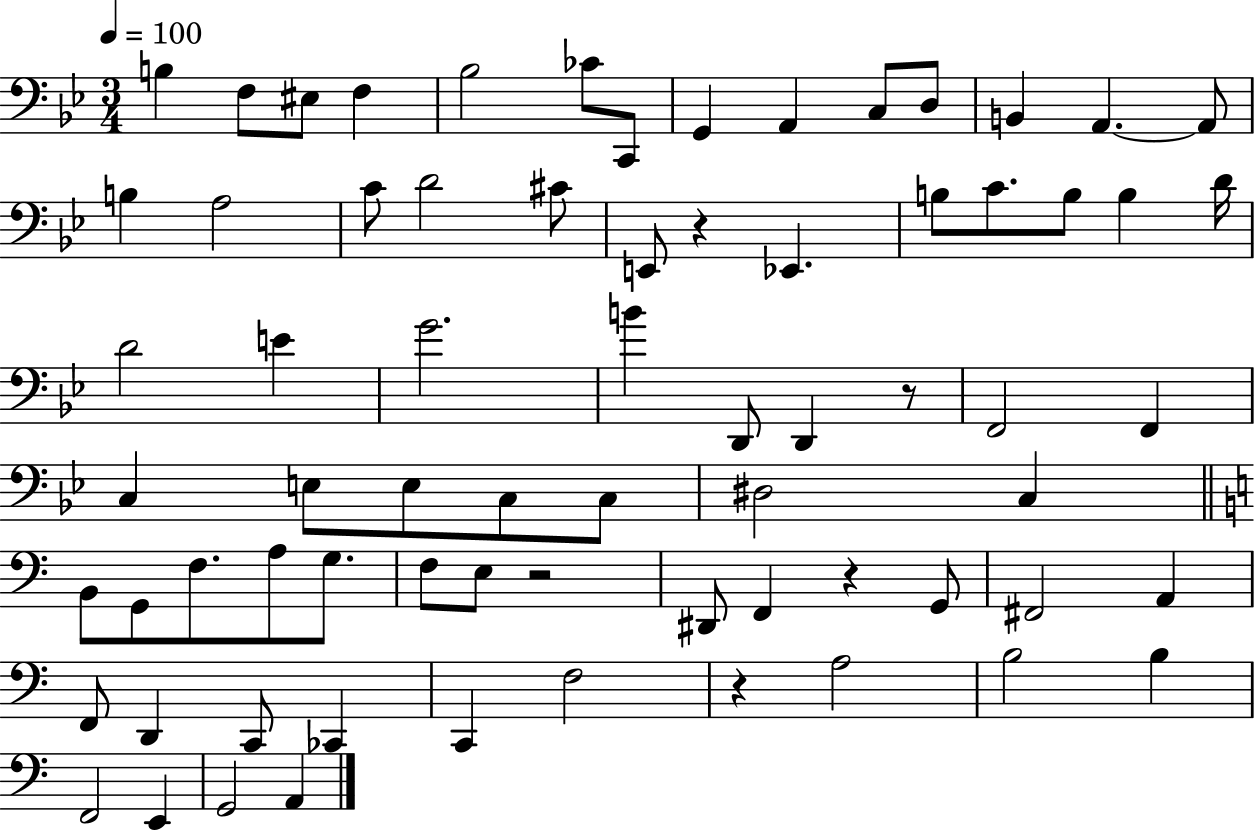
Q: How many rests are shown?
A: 5